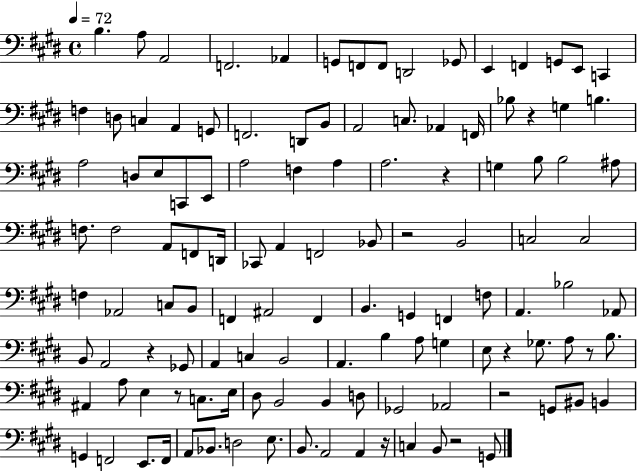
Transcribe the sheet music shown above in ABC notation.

X:1
T:
M:C
L:1/8
Q:1/4=72
K:E clef=bass
B,3 A, A,,4 | =F,,6 _A,,2 | =G,, =F,, =F,, =D,,4 _G,, | E,,2 =F,,2 =G,, E,, =C,,2 |
=F,2 =D, =C,2 A,,2 =G,, | =F,,6 =D,, B,, | A,,4 =C,3/2 _A,,2 =F,,/2 | _B, z2 =G,2 =B,3 |
A,4 =D, E, =C,, E,, | A,4 =F,2 A,2 | A,6 z2 | =G,2 B, B,4 ^A, |
=F,3/2 =F,4 A,, =F,, =D,,/2 | _C,, A,,2 =F,,4 _B,, | z4 B,,4 | =C,4 =C,4 |
=F,2 _A,,4 =C, B,, | =F,,2 ^A,,4 =F,,2 | B,,3 =G,,2 =F,,2 =F, | A,,3 _B,4 _A,, |
B,, A,,4 z2 _G,, | A,,2 =C,2 B,,4 | A,,3 B,2 A, =G,2 | E, z2 _G,3/2 A, z B,3/2 |
^A,,2 =A, E,2 z =C,3/2 E,/2 | D, B,,4 B,,2 =D, | _G,,4 _A,,4 | z4 =G,, ^B,, =B,,2 |
=G,,2 =F,,4 E,,3/2 =F,,/2 | A,, _B,,3/2 =D,4 E,3/2 | B,,3/2 A,,4 A,,2 z/2 | =C,2 B,, z4 =G,, |]